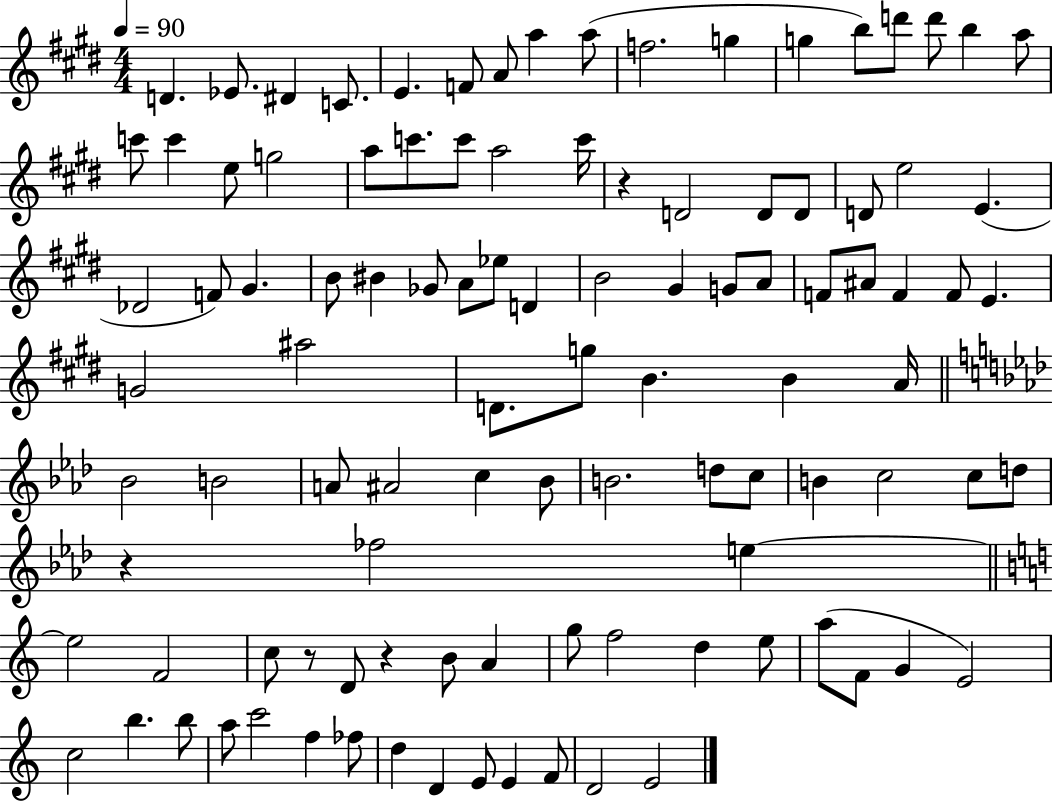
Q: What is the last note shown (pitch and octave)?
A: E4